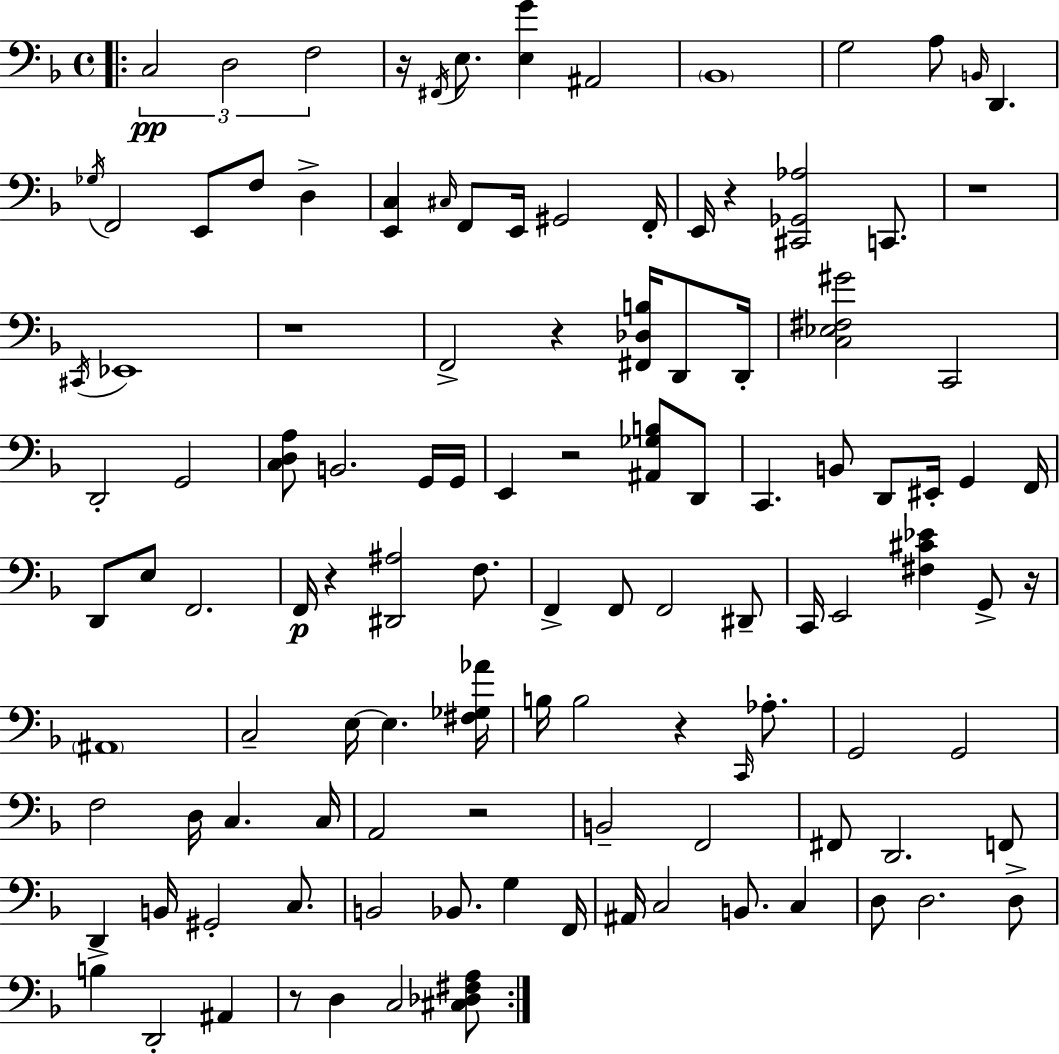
{
  \clef bass
  \time 4/4
  \defaultTimeSignature
  \key f \major
  \repeat volta 2 { \bar ".|:" \tuplet 3/2 { c2\pp d2 f2 } | r16 \acciaccatura { fis,16 } e8. <e g'>4 ais,2 | \parenthesize bes,1 | g2 a8 \grace { b,16 } d,4. | \break \acciaccatura { ges16 } f,2 e,8 f8 d4-> | <e, c>4 \grace { cis16 } f,8 e,16 gis,2 f,16-. | e,16 r4 <cis, ges, aes>2 c,8. | r1 | \break \acciaccatura { cis,16 } ees,1 | r1 | f,2-> r4 <fis, des b>16 d,8 d,16-. | <c ees fis gis'>2 c,2 | \break d,2-. g,2 | <c d a>8 b,2. g,16 g,16 | e,4 r2 <ais, ges b>8 d,8 | c,4. b,8 d,8 eis,16-. g,4 f,16 | \break d,8 e8 f,2. | f,16\p r4 <dis, ais>2 f8. | f,4-> f,8 f,2 dis,8-- | c,16 e,2 <fis cis' ees'>4 g,8-> r16 | \break \parenthesize ais,1 | c2-- e16~ e4. <fis ges aes'>16 | b16 b2 r4 \grace { c,16 } aes8.-. | g,2 g,2 | \break f2 d16 c4. c16 | a,2 r2 | b,2-- f,2 | fis,8 d,2. f,8 | \break d,4 b,16 gis,2-. c8. | b,2 bes,8. g4 f,16 | ais,16 c2 b,8. c4 | d8 d2. d8-> | \break b4-> d,2-. ais,4 | r8 d4 c2 <cis des fis a>8 | }
}